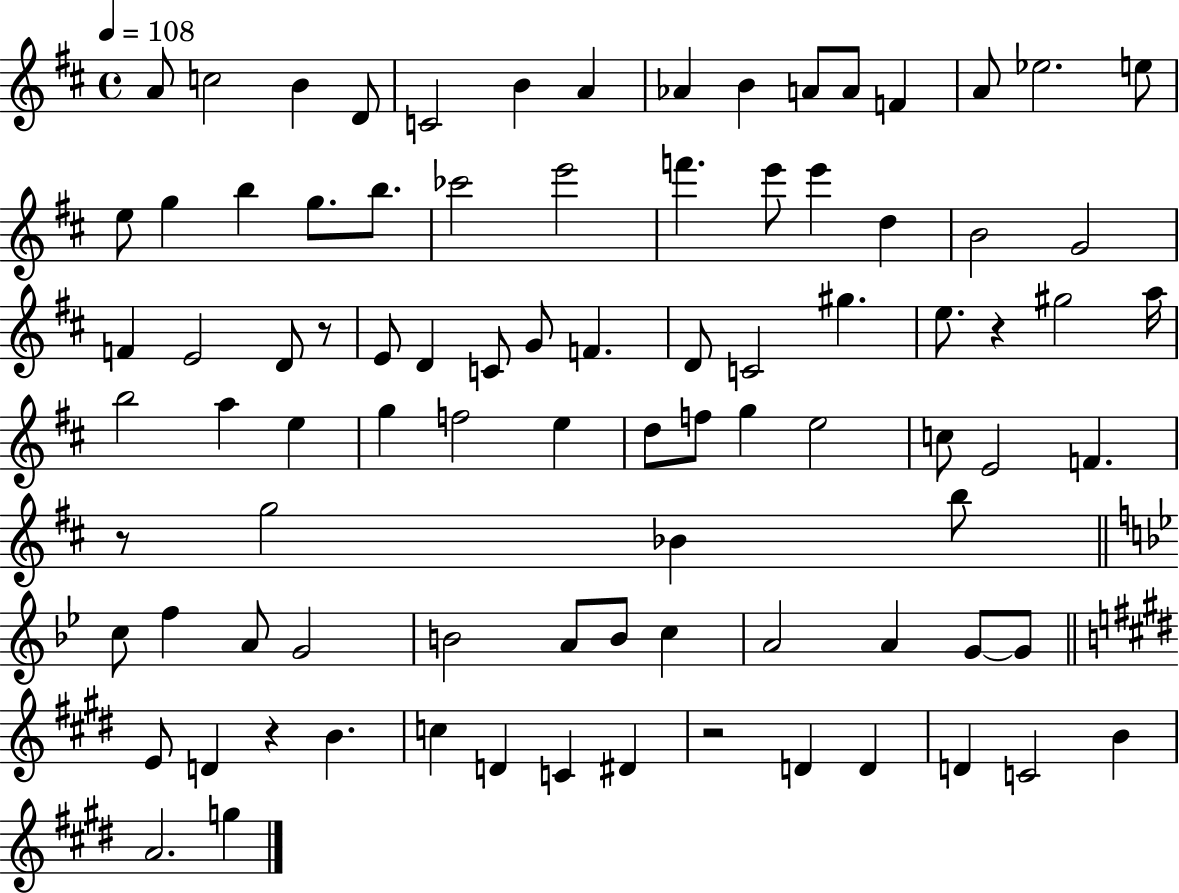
X:1
T:
M:C
L:1/8
Q:1/4=108
K:D
A =c4 B2 D | =C4 B2 A2 | _A2 B2 =A =A =F2 | A _e6 =e |
e g2 b2 g3/2 b3/2 | _c'4 e'4 | =f'3 e' e'2 d2 | B4 G4 |
=F2 E4 D z | E D2 =C G =F3 | D =C4 ^g3 | e3/2 z2 ^g4 a/2 |
b4 a2 e2 | g2 =f4 e2 | d =f g2 e4 | =c E4 =F3 |
z g4 _B2 =b ||
K:Gm
c f2 A G4 | =B4 A =B c2 | A4 A2 G- G ||
K:E
E =D2 z2 B3 | =c2 =D2 =C2 ^D2 | z4 =D2 =D2 | =D2 =C4 B2 |
A6 =g2 |]